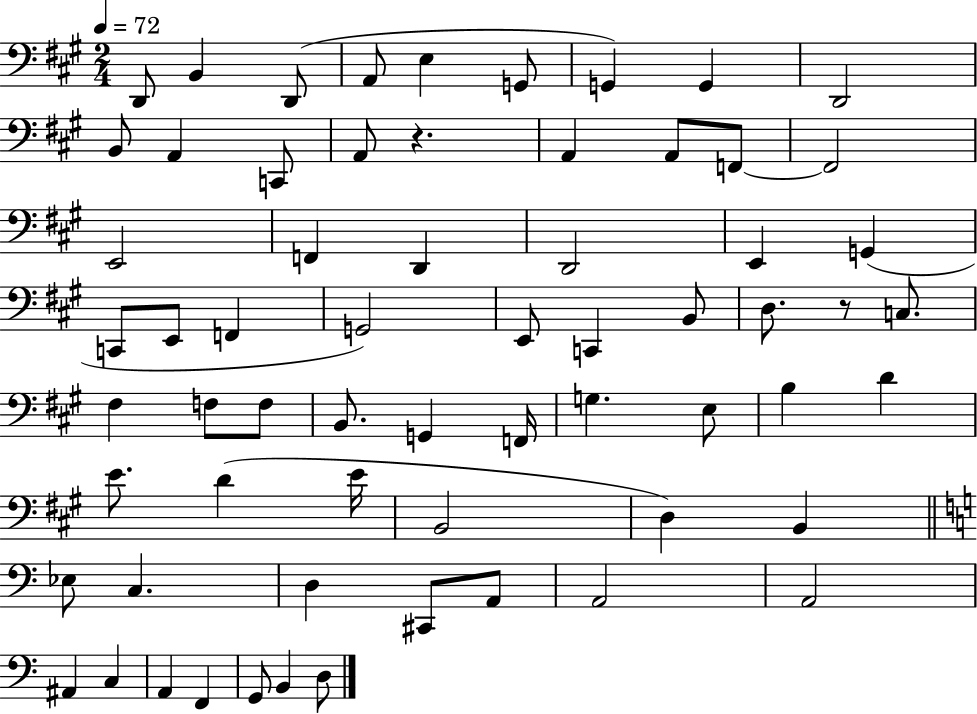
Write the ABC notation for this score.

X:1
T:
M:2/4
L:1/8
Q:1/4=72
K:A clef=bass
D,, B,,2 (D,, | A,, E,2 =G,, | =G,,2) =G,,2 | D,,4 |
B,, A,,2 =C,, | A,, z3 | A,,2 A,, =F,,- | =F,,4 |
E,,4 | =F,,2 D,,2 | D,,4 | E,,2 (=G,,2 |
=C,, E,, =F,,2 | =G,,4) | E,, =C,,2 B,, | D,3/2 z =C,3/2 |
F,2 =F, =F, | B,,3/2 =G,,2 =F,,/2 | =G,3 E, | B,2 D2 |
E3/2 (D2 E/2 | B,,4 | D,2) B,,2 ||
K:Am clef=bass
_E, C,3 | D,2 ^C,, A,, | A,,4 | A,,4 |
^A,,2 C,2 | A,,2 F,,2 | G,, B,,2 D, |]